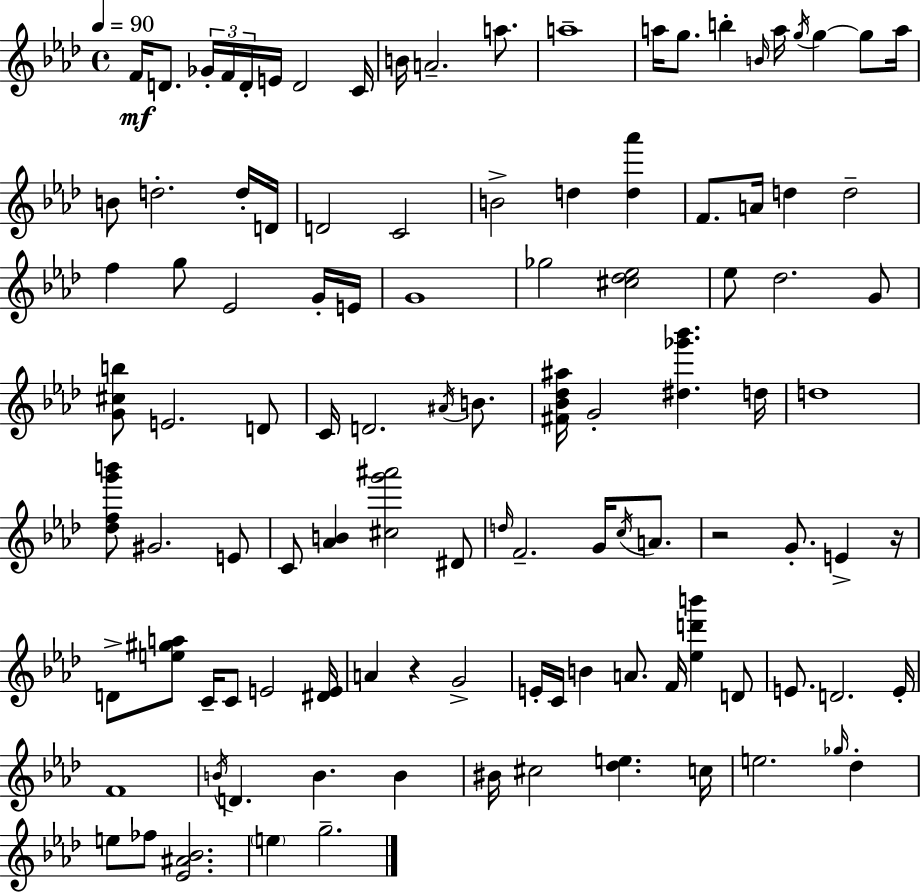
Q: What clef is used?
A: treble